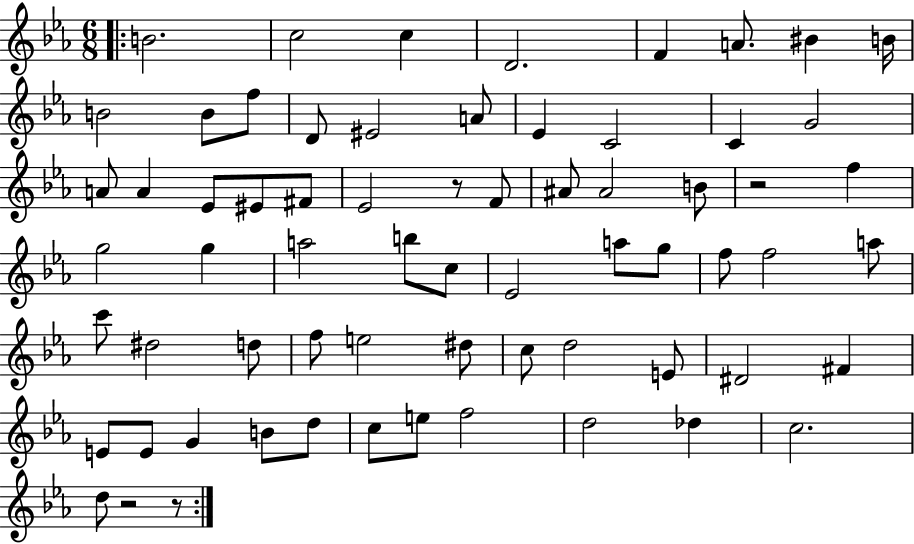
B4/h. C5/h C5/q D4/h. F4/q A4/e. B#4/q B4/s B4/h B4/e F5/e D4/e E#4/h A4/e Eb4/q C4/h C4/q G4/h A4/e A4/q Eb4/e E#4/e F#4/e Eb4/h R/e F4/e A#4/e A#4/h B4/e R/h F5/q G5/h G5/q A5/h B5/e C5/e Eb4/h A5/e G5/e F5/e F5/h A5/e C6/e D#5/h D5/e F5/e E5/h D#5/e C5/e D5/h E4/e D#4/h F#4/q E4/e E4/e G4/q B4/e D5/e C5/e E5/e F5/h D5/h Db5/q C5/h. D5/e R/h R/e